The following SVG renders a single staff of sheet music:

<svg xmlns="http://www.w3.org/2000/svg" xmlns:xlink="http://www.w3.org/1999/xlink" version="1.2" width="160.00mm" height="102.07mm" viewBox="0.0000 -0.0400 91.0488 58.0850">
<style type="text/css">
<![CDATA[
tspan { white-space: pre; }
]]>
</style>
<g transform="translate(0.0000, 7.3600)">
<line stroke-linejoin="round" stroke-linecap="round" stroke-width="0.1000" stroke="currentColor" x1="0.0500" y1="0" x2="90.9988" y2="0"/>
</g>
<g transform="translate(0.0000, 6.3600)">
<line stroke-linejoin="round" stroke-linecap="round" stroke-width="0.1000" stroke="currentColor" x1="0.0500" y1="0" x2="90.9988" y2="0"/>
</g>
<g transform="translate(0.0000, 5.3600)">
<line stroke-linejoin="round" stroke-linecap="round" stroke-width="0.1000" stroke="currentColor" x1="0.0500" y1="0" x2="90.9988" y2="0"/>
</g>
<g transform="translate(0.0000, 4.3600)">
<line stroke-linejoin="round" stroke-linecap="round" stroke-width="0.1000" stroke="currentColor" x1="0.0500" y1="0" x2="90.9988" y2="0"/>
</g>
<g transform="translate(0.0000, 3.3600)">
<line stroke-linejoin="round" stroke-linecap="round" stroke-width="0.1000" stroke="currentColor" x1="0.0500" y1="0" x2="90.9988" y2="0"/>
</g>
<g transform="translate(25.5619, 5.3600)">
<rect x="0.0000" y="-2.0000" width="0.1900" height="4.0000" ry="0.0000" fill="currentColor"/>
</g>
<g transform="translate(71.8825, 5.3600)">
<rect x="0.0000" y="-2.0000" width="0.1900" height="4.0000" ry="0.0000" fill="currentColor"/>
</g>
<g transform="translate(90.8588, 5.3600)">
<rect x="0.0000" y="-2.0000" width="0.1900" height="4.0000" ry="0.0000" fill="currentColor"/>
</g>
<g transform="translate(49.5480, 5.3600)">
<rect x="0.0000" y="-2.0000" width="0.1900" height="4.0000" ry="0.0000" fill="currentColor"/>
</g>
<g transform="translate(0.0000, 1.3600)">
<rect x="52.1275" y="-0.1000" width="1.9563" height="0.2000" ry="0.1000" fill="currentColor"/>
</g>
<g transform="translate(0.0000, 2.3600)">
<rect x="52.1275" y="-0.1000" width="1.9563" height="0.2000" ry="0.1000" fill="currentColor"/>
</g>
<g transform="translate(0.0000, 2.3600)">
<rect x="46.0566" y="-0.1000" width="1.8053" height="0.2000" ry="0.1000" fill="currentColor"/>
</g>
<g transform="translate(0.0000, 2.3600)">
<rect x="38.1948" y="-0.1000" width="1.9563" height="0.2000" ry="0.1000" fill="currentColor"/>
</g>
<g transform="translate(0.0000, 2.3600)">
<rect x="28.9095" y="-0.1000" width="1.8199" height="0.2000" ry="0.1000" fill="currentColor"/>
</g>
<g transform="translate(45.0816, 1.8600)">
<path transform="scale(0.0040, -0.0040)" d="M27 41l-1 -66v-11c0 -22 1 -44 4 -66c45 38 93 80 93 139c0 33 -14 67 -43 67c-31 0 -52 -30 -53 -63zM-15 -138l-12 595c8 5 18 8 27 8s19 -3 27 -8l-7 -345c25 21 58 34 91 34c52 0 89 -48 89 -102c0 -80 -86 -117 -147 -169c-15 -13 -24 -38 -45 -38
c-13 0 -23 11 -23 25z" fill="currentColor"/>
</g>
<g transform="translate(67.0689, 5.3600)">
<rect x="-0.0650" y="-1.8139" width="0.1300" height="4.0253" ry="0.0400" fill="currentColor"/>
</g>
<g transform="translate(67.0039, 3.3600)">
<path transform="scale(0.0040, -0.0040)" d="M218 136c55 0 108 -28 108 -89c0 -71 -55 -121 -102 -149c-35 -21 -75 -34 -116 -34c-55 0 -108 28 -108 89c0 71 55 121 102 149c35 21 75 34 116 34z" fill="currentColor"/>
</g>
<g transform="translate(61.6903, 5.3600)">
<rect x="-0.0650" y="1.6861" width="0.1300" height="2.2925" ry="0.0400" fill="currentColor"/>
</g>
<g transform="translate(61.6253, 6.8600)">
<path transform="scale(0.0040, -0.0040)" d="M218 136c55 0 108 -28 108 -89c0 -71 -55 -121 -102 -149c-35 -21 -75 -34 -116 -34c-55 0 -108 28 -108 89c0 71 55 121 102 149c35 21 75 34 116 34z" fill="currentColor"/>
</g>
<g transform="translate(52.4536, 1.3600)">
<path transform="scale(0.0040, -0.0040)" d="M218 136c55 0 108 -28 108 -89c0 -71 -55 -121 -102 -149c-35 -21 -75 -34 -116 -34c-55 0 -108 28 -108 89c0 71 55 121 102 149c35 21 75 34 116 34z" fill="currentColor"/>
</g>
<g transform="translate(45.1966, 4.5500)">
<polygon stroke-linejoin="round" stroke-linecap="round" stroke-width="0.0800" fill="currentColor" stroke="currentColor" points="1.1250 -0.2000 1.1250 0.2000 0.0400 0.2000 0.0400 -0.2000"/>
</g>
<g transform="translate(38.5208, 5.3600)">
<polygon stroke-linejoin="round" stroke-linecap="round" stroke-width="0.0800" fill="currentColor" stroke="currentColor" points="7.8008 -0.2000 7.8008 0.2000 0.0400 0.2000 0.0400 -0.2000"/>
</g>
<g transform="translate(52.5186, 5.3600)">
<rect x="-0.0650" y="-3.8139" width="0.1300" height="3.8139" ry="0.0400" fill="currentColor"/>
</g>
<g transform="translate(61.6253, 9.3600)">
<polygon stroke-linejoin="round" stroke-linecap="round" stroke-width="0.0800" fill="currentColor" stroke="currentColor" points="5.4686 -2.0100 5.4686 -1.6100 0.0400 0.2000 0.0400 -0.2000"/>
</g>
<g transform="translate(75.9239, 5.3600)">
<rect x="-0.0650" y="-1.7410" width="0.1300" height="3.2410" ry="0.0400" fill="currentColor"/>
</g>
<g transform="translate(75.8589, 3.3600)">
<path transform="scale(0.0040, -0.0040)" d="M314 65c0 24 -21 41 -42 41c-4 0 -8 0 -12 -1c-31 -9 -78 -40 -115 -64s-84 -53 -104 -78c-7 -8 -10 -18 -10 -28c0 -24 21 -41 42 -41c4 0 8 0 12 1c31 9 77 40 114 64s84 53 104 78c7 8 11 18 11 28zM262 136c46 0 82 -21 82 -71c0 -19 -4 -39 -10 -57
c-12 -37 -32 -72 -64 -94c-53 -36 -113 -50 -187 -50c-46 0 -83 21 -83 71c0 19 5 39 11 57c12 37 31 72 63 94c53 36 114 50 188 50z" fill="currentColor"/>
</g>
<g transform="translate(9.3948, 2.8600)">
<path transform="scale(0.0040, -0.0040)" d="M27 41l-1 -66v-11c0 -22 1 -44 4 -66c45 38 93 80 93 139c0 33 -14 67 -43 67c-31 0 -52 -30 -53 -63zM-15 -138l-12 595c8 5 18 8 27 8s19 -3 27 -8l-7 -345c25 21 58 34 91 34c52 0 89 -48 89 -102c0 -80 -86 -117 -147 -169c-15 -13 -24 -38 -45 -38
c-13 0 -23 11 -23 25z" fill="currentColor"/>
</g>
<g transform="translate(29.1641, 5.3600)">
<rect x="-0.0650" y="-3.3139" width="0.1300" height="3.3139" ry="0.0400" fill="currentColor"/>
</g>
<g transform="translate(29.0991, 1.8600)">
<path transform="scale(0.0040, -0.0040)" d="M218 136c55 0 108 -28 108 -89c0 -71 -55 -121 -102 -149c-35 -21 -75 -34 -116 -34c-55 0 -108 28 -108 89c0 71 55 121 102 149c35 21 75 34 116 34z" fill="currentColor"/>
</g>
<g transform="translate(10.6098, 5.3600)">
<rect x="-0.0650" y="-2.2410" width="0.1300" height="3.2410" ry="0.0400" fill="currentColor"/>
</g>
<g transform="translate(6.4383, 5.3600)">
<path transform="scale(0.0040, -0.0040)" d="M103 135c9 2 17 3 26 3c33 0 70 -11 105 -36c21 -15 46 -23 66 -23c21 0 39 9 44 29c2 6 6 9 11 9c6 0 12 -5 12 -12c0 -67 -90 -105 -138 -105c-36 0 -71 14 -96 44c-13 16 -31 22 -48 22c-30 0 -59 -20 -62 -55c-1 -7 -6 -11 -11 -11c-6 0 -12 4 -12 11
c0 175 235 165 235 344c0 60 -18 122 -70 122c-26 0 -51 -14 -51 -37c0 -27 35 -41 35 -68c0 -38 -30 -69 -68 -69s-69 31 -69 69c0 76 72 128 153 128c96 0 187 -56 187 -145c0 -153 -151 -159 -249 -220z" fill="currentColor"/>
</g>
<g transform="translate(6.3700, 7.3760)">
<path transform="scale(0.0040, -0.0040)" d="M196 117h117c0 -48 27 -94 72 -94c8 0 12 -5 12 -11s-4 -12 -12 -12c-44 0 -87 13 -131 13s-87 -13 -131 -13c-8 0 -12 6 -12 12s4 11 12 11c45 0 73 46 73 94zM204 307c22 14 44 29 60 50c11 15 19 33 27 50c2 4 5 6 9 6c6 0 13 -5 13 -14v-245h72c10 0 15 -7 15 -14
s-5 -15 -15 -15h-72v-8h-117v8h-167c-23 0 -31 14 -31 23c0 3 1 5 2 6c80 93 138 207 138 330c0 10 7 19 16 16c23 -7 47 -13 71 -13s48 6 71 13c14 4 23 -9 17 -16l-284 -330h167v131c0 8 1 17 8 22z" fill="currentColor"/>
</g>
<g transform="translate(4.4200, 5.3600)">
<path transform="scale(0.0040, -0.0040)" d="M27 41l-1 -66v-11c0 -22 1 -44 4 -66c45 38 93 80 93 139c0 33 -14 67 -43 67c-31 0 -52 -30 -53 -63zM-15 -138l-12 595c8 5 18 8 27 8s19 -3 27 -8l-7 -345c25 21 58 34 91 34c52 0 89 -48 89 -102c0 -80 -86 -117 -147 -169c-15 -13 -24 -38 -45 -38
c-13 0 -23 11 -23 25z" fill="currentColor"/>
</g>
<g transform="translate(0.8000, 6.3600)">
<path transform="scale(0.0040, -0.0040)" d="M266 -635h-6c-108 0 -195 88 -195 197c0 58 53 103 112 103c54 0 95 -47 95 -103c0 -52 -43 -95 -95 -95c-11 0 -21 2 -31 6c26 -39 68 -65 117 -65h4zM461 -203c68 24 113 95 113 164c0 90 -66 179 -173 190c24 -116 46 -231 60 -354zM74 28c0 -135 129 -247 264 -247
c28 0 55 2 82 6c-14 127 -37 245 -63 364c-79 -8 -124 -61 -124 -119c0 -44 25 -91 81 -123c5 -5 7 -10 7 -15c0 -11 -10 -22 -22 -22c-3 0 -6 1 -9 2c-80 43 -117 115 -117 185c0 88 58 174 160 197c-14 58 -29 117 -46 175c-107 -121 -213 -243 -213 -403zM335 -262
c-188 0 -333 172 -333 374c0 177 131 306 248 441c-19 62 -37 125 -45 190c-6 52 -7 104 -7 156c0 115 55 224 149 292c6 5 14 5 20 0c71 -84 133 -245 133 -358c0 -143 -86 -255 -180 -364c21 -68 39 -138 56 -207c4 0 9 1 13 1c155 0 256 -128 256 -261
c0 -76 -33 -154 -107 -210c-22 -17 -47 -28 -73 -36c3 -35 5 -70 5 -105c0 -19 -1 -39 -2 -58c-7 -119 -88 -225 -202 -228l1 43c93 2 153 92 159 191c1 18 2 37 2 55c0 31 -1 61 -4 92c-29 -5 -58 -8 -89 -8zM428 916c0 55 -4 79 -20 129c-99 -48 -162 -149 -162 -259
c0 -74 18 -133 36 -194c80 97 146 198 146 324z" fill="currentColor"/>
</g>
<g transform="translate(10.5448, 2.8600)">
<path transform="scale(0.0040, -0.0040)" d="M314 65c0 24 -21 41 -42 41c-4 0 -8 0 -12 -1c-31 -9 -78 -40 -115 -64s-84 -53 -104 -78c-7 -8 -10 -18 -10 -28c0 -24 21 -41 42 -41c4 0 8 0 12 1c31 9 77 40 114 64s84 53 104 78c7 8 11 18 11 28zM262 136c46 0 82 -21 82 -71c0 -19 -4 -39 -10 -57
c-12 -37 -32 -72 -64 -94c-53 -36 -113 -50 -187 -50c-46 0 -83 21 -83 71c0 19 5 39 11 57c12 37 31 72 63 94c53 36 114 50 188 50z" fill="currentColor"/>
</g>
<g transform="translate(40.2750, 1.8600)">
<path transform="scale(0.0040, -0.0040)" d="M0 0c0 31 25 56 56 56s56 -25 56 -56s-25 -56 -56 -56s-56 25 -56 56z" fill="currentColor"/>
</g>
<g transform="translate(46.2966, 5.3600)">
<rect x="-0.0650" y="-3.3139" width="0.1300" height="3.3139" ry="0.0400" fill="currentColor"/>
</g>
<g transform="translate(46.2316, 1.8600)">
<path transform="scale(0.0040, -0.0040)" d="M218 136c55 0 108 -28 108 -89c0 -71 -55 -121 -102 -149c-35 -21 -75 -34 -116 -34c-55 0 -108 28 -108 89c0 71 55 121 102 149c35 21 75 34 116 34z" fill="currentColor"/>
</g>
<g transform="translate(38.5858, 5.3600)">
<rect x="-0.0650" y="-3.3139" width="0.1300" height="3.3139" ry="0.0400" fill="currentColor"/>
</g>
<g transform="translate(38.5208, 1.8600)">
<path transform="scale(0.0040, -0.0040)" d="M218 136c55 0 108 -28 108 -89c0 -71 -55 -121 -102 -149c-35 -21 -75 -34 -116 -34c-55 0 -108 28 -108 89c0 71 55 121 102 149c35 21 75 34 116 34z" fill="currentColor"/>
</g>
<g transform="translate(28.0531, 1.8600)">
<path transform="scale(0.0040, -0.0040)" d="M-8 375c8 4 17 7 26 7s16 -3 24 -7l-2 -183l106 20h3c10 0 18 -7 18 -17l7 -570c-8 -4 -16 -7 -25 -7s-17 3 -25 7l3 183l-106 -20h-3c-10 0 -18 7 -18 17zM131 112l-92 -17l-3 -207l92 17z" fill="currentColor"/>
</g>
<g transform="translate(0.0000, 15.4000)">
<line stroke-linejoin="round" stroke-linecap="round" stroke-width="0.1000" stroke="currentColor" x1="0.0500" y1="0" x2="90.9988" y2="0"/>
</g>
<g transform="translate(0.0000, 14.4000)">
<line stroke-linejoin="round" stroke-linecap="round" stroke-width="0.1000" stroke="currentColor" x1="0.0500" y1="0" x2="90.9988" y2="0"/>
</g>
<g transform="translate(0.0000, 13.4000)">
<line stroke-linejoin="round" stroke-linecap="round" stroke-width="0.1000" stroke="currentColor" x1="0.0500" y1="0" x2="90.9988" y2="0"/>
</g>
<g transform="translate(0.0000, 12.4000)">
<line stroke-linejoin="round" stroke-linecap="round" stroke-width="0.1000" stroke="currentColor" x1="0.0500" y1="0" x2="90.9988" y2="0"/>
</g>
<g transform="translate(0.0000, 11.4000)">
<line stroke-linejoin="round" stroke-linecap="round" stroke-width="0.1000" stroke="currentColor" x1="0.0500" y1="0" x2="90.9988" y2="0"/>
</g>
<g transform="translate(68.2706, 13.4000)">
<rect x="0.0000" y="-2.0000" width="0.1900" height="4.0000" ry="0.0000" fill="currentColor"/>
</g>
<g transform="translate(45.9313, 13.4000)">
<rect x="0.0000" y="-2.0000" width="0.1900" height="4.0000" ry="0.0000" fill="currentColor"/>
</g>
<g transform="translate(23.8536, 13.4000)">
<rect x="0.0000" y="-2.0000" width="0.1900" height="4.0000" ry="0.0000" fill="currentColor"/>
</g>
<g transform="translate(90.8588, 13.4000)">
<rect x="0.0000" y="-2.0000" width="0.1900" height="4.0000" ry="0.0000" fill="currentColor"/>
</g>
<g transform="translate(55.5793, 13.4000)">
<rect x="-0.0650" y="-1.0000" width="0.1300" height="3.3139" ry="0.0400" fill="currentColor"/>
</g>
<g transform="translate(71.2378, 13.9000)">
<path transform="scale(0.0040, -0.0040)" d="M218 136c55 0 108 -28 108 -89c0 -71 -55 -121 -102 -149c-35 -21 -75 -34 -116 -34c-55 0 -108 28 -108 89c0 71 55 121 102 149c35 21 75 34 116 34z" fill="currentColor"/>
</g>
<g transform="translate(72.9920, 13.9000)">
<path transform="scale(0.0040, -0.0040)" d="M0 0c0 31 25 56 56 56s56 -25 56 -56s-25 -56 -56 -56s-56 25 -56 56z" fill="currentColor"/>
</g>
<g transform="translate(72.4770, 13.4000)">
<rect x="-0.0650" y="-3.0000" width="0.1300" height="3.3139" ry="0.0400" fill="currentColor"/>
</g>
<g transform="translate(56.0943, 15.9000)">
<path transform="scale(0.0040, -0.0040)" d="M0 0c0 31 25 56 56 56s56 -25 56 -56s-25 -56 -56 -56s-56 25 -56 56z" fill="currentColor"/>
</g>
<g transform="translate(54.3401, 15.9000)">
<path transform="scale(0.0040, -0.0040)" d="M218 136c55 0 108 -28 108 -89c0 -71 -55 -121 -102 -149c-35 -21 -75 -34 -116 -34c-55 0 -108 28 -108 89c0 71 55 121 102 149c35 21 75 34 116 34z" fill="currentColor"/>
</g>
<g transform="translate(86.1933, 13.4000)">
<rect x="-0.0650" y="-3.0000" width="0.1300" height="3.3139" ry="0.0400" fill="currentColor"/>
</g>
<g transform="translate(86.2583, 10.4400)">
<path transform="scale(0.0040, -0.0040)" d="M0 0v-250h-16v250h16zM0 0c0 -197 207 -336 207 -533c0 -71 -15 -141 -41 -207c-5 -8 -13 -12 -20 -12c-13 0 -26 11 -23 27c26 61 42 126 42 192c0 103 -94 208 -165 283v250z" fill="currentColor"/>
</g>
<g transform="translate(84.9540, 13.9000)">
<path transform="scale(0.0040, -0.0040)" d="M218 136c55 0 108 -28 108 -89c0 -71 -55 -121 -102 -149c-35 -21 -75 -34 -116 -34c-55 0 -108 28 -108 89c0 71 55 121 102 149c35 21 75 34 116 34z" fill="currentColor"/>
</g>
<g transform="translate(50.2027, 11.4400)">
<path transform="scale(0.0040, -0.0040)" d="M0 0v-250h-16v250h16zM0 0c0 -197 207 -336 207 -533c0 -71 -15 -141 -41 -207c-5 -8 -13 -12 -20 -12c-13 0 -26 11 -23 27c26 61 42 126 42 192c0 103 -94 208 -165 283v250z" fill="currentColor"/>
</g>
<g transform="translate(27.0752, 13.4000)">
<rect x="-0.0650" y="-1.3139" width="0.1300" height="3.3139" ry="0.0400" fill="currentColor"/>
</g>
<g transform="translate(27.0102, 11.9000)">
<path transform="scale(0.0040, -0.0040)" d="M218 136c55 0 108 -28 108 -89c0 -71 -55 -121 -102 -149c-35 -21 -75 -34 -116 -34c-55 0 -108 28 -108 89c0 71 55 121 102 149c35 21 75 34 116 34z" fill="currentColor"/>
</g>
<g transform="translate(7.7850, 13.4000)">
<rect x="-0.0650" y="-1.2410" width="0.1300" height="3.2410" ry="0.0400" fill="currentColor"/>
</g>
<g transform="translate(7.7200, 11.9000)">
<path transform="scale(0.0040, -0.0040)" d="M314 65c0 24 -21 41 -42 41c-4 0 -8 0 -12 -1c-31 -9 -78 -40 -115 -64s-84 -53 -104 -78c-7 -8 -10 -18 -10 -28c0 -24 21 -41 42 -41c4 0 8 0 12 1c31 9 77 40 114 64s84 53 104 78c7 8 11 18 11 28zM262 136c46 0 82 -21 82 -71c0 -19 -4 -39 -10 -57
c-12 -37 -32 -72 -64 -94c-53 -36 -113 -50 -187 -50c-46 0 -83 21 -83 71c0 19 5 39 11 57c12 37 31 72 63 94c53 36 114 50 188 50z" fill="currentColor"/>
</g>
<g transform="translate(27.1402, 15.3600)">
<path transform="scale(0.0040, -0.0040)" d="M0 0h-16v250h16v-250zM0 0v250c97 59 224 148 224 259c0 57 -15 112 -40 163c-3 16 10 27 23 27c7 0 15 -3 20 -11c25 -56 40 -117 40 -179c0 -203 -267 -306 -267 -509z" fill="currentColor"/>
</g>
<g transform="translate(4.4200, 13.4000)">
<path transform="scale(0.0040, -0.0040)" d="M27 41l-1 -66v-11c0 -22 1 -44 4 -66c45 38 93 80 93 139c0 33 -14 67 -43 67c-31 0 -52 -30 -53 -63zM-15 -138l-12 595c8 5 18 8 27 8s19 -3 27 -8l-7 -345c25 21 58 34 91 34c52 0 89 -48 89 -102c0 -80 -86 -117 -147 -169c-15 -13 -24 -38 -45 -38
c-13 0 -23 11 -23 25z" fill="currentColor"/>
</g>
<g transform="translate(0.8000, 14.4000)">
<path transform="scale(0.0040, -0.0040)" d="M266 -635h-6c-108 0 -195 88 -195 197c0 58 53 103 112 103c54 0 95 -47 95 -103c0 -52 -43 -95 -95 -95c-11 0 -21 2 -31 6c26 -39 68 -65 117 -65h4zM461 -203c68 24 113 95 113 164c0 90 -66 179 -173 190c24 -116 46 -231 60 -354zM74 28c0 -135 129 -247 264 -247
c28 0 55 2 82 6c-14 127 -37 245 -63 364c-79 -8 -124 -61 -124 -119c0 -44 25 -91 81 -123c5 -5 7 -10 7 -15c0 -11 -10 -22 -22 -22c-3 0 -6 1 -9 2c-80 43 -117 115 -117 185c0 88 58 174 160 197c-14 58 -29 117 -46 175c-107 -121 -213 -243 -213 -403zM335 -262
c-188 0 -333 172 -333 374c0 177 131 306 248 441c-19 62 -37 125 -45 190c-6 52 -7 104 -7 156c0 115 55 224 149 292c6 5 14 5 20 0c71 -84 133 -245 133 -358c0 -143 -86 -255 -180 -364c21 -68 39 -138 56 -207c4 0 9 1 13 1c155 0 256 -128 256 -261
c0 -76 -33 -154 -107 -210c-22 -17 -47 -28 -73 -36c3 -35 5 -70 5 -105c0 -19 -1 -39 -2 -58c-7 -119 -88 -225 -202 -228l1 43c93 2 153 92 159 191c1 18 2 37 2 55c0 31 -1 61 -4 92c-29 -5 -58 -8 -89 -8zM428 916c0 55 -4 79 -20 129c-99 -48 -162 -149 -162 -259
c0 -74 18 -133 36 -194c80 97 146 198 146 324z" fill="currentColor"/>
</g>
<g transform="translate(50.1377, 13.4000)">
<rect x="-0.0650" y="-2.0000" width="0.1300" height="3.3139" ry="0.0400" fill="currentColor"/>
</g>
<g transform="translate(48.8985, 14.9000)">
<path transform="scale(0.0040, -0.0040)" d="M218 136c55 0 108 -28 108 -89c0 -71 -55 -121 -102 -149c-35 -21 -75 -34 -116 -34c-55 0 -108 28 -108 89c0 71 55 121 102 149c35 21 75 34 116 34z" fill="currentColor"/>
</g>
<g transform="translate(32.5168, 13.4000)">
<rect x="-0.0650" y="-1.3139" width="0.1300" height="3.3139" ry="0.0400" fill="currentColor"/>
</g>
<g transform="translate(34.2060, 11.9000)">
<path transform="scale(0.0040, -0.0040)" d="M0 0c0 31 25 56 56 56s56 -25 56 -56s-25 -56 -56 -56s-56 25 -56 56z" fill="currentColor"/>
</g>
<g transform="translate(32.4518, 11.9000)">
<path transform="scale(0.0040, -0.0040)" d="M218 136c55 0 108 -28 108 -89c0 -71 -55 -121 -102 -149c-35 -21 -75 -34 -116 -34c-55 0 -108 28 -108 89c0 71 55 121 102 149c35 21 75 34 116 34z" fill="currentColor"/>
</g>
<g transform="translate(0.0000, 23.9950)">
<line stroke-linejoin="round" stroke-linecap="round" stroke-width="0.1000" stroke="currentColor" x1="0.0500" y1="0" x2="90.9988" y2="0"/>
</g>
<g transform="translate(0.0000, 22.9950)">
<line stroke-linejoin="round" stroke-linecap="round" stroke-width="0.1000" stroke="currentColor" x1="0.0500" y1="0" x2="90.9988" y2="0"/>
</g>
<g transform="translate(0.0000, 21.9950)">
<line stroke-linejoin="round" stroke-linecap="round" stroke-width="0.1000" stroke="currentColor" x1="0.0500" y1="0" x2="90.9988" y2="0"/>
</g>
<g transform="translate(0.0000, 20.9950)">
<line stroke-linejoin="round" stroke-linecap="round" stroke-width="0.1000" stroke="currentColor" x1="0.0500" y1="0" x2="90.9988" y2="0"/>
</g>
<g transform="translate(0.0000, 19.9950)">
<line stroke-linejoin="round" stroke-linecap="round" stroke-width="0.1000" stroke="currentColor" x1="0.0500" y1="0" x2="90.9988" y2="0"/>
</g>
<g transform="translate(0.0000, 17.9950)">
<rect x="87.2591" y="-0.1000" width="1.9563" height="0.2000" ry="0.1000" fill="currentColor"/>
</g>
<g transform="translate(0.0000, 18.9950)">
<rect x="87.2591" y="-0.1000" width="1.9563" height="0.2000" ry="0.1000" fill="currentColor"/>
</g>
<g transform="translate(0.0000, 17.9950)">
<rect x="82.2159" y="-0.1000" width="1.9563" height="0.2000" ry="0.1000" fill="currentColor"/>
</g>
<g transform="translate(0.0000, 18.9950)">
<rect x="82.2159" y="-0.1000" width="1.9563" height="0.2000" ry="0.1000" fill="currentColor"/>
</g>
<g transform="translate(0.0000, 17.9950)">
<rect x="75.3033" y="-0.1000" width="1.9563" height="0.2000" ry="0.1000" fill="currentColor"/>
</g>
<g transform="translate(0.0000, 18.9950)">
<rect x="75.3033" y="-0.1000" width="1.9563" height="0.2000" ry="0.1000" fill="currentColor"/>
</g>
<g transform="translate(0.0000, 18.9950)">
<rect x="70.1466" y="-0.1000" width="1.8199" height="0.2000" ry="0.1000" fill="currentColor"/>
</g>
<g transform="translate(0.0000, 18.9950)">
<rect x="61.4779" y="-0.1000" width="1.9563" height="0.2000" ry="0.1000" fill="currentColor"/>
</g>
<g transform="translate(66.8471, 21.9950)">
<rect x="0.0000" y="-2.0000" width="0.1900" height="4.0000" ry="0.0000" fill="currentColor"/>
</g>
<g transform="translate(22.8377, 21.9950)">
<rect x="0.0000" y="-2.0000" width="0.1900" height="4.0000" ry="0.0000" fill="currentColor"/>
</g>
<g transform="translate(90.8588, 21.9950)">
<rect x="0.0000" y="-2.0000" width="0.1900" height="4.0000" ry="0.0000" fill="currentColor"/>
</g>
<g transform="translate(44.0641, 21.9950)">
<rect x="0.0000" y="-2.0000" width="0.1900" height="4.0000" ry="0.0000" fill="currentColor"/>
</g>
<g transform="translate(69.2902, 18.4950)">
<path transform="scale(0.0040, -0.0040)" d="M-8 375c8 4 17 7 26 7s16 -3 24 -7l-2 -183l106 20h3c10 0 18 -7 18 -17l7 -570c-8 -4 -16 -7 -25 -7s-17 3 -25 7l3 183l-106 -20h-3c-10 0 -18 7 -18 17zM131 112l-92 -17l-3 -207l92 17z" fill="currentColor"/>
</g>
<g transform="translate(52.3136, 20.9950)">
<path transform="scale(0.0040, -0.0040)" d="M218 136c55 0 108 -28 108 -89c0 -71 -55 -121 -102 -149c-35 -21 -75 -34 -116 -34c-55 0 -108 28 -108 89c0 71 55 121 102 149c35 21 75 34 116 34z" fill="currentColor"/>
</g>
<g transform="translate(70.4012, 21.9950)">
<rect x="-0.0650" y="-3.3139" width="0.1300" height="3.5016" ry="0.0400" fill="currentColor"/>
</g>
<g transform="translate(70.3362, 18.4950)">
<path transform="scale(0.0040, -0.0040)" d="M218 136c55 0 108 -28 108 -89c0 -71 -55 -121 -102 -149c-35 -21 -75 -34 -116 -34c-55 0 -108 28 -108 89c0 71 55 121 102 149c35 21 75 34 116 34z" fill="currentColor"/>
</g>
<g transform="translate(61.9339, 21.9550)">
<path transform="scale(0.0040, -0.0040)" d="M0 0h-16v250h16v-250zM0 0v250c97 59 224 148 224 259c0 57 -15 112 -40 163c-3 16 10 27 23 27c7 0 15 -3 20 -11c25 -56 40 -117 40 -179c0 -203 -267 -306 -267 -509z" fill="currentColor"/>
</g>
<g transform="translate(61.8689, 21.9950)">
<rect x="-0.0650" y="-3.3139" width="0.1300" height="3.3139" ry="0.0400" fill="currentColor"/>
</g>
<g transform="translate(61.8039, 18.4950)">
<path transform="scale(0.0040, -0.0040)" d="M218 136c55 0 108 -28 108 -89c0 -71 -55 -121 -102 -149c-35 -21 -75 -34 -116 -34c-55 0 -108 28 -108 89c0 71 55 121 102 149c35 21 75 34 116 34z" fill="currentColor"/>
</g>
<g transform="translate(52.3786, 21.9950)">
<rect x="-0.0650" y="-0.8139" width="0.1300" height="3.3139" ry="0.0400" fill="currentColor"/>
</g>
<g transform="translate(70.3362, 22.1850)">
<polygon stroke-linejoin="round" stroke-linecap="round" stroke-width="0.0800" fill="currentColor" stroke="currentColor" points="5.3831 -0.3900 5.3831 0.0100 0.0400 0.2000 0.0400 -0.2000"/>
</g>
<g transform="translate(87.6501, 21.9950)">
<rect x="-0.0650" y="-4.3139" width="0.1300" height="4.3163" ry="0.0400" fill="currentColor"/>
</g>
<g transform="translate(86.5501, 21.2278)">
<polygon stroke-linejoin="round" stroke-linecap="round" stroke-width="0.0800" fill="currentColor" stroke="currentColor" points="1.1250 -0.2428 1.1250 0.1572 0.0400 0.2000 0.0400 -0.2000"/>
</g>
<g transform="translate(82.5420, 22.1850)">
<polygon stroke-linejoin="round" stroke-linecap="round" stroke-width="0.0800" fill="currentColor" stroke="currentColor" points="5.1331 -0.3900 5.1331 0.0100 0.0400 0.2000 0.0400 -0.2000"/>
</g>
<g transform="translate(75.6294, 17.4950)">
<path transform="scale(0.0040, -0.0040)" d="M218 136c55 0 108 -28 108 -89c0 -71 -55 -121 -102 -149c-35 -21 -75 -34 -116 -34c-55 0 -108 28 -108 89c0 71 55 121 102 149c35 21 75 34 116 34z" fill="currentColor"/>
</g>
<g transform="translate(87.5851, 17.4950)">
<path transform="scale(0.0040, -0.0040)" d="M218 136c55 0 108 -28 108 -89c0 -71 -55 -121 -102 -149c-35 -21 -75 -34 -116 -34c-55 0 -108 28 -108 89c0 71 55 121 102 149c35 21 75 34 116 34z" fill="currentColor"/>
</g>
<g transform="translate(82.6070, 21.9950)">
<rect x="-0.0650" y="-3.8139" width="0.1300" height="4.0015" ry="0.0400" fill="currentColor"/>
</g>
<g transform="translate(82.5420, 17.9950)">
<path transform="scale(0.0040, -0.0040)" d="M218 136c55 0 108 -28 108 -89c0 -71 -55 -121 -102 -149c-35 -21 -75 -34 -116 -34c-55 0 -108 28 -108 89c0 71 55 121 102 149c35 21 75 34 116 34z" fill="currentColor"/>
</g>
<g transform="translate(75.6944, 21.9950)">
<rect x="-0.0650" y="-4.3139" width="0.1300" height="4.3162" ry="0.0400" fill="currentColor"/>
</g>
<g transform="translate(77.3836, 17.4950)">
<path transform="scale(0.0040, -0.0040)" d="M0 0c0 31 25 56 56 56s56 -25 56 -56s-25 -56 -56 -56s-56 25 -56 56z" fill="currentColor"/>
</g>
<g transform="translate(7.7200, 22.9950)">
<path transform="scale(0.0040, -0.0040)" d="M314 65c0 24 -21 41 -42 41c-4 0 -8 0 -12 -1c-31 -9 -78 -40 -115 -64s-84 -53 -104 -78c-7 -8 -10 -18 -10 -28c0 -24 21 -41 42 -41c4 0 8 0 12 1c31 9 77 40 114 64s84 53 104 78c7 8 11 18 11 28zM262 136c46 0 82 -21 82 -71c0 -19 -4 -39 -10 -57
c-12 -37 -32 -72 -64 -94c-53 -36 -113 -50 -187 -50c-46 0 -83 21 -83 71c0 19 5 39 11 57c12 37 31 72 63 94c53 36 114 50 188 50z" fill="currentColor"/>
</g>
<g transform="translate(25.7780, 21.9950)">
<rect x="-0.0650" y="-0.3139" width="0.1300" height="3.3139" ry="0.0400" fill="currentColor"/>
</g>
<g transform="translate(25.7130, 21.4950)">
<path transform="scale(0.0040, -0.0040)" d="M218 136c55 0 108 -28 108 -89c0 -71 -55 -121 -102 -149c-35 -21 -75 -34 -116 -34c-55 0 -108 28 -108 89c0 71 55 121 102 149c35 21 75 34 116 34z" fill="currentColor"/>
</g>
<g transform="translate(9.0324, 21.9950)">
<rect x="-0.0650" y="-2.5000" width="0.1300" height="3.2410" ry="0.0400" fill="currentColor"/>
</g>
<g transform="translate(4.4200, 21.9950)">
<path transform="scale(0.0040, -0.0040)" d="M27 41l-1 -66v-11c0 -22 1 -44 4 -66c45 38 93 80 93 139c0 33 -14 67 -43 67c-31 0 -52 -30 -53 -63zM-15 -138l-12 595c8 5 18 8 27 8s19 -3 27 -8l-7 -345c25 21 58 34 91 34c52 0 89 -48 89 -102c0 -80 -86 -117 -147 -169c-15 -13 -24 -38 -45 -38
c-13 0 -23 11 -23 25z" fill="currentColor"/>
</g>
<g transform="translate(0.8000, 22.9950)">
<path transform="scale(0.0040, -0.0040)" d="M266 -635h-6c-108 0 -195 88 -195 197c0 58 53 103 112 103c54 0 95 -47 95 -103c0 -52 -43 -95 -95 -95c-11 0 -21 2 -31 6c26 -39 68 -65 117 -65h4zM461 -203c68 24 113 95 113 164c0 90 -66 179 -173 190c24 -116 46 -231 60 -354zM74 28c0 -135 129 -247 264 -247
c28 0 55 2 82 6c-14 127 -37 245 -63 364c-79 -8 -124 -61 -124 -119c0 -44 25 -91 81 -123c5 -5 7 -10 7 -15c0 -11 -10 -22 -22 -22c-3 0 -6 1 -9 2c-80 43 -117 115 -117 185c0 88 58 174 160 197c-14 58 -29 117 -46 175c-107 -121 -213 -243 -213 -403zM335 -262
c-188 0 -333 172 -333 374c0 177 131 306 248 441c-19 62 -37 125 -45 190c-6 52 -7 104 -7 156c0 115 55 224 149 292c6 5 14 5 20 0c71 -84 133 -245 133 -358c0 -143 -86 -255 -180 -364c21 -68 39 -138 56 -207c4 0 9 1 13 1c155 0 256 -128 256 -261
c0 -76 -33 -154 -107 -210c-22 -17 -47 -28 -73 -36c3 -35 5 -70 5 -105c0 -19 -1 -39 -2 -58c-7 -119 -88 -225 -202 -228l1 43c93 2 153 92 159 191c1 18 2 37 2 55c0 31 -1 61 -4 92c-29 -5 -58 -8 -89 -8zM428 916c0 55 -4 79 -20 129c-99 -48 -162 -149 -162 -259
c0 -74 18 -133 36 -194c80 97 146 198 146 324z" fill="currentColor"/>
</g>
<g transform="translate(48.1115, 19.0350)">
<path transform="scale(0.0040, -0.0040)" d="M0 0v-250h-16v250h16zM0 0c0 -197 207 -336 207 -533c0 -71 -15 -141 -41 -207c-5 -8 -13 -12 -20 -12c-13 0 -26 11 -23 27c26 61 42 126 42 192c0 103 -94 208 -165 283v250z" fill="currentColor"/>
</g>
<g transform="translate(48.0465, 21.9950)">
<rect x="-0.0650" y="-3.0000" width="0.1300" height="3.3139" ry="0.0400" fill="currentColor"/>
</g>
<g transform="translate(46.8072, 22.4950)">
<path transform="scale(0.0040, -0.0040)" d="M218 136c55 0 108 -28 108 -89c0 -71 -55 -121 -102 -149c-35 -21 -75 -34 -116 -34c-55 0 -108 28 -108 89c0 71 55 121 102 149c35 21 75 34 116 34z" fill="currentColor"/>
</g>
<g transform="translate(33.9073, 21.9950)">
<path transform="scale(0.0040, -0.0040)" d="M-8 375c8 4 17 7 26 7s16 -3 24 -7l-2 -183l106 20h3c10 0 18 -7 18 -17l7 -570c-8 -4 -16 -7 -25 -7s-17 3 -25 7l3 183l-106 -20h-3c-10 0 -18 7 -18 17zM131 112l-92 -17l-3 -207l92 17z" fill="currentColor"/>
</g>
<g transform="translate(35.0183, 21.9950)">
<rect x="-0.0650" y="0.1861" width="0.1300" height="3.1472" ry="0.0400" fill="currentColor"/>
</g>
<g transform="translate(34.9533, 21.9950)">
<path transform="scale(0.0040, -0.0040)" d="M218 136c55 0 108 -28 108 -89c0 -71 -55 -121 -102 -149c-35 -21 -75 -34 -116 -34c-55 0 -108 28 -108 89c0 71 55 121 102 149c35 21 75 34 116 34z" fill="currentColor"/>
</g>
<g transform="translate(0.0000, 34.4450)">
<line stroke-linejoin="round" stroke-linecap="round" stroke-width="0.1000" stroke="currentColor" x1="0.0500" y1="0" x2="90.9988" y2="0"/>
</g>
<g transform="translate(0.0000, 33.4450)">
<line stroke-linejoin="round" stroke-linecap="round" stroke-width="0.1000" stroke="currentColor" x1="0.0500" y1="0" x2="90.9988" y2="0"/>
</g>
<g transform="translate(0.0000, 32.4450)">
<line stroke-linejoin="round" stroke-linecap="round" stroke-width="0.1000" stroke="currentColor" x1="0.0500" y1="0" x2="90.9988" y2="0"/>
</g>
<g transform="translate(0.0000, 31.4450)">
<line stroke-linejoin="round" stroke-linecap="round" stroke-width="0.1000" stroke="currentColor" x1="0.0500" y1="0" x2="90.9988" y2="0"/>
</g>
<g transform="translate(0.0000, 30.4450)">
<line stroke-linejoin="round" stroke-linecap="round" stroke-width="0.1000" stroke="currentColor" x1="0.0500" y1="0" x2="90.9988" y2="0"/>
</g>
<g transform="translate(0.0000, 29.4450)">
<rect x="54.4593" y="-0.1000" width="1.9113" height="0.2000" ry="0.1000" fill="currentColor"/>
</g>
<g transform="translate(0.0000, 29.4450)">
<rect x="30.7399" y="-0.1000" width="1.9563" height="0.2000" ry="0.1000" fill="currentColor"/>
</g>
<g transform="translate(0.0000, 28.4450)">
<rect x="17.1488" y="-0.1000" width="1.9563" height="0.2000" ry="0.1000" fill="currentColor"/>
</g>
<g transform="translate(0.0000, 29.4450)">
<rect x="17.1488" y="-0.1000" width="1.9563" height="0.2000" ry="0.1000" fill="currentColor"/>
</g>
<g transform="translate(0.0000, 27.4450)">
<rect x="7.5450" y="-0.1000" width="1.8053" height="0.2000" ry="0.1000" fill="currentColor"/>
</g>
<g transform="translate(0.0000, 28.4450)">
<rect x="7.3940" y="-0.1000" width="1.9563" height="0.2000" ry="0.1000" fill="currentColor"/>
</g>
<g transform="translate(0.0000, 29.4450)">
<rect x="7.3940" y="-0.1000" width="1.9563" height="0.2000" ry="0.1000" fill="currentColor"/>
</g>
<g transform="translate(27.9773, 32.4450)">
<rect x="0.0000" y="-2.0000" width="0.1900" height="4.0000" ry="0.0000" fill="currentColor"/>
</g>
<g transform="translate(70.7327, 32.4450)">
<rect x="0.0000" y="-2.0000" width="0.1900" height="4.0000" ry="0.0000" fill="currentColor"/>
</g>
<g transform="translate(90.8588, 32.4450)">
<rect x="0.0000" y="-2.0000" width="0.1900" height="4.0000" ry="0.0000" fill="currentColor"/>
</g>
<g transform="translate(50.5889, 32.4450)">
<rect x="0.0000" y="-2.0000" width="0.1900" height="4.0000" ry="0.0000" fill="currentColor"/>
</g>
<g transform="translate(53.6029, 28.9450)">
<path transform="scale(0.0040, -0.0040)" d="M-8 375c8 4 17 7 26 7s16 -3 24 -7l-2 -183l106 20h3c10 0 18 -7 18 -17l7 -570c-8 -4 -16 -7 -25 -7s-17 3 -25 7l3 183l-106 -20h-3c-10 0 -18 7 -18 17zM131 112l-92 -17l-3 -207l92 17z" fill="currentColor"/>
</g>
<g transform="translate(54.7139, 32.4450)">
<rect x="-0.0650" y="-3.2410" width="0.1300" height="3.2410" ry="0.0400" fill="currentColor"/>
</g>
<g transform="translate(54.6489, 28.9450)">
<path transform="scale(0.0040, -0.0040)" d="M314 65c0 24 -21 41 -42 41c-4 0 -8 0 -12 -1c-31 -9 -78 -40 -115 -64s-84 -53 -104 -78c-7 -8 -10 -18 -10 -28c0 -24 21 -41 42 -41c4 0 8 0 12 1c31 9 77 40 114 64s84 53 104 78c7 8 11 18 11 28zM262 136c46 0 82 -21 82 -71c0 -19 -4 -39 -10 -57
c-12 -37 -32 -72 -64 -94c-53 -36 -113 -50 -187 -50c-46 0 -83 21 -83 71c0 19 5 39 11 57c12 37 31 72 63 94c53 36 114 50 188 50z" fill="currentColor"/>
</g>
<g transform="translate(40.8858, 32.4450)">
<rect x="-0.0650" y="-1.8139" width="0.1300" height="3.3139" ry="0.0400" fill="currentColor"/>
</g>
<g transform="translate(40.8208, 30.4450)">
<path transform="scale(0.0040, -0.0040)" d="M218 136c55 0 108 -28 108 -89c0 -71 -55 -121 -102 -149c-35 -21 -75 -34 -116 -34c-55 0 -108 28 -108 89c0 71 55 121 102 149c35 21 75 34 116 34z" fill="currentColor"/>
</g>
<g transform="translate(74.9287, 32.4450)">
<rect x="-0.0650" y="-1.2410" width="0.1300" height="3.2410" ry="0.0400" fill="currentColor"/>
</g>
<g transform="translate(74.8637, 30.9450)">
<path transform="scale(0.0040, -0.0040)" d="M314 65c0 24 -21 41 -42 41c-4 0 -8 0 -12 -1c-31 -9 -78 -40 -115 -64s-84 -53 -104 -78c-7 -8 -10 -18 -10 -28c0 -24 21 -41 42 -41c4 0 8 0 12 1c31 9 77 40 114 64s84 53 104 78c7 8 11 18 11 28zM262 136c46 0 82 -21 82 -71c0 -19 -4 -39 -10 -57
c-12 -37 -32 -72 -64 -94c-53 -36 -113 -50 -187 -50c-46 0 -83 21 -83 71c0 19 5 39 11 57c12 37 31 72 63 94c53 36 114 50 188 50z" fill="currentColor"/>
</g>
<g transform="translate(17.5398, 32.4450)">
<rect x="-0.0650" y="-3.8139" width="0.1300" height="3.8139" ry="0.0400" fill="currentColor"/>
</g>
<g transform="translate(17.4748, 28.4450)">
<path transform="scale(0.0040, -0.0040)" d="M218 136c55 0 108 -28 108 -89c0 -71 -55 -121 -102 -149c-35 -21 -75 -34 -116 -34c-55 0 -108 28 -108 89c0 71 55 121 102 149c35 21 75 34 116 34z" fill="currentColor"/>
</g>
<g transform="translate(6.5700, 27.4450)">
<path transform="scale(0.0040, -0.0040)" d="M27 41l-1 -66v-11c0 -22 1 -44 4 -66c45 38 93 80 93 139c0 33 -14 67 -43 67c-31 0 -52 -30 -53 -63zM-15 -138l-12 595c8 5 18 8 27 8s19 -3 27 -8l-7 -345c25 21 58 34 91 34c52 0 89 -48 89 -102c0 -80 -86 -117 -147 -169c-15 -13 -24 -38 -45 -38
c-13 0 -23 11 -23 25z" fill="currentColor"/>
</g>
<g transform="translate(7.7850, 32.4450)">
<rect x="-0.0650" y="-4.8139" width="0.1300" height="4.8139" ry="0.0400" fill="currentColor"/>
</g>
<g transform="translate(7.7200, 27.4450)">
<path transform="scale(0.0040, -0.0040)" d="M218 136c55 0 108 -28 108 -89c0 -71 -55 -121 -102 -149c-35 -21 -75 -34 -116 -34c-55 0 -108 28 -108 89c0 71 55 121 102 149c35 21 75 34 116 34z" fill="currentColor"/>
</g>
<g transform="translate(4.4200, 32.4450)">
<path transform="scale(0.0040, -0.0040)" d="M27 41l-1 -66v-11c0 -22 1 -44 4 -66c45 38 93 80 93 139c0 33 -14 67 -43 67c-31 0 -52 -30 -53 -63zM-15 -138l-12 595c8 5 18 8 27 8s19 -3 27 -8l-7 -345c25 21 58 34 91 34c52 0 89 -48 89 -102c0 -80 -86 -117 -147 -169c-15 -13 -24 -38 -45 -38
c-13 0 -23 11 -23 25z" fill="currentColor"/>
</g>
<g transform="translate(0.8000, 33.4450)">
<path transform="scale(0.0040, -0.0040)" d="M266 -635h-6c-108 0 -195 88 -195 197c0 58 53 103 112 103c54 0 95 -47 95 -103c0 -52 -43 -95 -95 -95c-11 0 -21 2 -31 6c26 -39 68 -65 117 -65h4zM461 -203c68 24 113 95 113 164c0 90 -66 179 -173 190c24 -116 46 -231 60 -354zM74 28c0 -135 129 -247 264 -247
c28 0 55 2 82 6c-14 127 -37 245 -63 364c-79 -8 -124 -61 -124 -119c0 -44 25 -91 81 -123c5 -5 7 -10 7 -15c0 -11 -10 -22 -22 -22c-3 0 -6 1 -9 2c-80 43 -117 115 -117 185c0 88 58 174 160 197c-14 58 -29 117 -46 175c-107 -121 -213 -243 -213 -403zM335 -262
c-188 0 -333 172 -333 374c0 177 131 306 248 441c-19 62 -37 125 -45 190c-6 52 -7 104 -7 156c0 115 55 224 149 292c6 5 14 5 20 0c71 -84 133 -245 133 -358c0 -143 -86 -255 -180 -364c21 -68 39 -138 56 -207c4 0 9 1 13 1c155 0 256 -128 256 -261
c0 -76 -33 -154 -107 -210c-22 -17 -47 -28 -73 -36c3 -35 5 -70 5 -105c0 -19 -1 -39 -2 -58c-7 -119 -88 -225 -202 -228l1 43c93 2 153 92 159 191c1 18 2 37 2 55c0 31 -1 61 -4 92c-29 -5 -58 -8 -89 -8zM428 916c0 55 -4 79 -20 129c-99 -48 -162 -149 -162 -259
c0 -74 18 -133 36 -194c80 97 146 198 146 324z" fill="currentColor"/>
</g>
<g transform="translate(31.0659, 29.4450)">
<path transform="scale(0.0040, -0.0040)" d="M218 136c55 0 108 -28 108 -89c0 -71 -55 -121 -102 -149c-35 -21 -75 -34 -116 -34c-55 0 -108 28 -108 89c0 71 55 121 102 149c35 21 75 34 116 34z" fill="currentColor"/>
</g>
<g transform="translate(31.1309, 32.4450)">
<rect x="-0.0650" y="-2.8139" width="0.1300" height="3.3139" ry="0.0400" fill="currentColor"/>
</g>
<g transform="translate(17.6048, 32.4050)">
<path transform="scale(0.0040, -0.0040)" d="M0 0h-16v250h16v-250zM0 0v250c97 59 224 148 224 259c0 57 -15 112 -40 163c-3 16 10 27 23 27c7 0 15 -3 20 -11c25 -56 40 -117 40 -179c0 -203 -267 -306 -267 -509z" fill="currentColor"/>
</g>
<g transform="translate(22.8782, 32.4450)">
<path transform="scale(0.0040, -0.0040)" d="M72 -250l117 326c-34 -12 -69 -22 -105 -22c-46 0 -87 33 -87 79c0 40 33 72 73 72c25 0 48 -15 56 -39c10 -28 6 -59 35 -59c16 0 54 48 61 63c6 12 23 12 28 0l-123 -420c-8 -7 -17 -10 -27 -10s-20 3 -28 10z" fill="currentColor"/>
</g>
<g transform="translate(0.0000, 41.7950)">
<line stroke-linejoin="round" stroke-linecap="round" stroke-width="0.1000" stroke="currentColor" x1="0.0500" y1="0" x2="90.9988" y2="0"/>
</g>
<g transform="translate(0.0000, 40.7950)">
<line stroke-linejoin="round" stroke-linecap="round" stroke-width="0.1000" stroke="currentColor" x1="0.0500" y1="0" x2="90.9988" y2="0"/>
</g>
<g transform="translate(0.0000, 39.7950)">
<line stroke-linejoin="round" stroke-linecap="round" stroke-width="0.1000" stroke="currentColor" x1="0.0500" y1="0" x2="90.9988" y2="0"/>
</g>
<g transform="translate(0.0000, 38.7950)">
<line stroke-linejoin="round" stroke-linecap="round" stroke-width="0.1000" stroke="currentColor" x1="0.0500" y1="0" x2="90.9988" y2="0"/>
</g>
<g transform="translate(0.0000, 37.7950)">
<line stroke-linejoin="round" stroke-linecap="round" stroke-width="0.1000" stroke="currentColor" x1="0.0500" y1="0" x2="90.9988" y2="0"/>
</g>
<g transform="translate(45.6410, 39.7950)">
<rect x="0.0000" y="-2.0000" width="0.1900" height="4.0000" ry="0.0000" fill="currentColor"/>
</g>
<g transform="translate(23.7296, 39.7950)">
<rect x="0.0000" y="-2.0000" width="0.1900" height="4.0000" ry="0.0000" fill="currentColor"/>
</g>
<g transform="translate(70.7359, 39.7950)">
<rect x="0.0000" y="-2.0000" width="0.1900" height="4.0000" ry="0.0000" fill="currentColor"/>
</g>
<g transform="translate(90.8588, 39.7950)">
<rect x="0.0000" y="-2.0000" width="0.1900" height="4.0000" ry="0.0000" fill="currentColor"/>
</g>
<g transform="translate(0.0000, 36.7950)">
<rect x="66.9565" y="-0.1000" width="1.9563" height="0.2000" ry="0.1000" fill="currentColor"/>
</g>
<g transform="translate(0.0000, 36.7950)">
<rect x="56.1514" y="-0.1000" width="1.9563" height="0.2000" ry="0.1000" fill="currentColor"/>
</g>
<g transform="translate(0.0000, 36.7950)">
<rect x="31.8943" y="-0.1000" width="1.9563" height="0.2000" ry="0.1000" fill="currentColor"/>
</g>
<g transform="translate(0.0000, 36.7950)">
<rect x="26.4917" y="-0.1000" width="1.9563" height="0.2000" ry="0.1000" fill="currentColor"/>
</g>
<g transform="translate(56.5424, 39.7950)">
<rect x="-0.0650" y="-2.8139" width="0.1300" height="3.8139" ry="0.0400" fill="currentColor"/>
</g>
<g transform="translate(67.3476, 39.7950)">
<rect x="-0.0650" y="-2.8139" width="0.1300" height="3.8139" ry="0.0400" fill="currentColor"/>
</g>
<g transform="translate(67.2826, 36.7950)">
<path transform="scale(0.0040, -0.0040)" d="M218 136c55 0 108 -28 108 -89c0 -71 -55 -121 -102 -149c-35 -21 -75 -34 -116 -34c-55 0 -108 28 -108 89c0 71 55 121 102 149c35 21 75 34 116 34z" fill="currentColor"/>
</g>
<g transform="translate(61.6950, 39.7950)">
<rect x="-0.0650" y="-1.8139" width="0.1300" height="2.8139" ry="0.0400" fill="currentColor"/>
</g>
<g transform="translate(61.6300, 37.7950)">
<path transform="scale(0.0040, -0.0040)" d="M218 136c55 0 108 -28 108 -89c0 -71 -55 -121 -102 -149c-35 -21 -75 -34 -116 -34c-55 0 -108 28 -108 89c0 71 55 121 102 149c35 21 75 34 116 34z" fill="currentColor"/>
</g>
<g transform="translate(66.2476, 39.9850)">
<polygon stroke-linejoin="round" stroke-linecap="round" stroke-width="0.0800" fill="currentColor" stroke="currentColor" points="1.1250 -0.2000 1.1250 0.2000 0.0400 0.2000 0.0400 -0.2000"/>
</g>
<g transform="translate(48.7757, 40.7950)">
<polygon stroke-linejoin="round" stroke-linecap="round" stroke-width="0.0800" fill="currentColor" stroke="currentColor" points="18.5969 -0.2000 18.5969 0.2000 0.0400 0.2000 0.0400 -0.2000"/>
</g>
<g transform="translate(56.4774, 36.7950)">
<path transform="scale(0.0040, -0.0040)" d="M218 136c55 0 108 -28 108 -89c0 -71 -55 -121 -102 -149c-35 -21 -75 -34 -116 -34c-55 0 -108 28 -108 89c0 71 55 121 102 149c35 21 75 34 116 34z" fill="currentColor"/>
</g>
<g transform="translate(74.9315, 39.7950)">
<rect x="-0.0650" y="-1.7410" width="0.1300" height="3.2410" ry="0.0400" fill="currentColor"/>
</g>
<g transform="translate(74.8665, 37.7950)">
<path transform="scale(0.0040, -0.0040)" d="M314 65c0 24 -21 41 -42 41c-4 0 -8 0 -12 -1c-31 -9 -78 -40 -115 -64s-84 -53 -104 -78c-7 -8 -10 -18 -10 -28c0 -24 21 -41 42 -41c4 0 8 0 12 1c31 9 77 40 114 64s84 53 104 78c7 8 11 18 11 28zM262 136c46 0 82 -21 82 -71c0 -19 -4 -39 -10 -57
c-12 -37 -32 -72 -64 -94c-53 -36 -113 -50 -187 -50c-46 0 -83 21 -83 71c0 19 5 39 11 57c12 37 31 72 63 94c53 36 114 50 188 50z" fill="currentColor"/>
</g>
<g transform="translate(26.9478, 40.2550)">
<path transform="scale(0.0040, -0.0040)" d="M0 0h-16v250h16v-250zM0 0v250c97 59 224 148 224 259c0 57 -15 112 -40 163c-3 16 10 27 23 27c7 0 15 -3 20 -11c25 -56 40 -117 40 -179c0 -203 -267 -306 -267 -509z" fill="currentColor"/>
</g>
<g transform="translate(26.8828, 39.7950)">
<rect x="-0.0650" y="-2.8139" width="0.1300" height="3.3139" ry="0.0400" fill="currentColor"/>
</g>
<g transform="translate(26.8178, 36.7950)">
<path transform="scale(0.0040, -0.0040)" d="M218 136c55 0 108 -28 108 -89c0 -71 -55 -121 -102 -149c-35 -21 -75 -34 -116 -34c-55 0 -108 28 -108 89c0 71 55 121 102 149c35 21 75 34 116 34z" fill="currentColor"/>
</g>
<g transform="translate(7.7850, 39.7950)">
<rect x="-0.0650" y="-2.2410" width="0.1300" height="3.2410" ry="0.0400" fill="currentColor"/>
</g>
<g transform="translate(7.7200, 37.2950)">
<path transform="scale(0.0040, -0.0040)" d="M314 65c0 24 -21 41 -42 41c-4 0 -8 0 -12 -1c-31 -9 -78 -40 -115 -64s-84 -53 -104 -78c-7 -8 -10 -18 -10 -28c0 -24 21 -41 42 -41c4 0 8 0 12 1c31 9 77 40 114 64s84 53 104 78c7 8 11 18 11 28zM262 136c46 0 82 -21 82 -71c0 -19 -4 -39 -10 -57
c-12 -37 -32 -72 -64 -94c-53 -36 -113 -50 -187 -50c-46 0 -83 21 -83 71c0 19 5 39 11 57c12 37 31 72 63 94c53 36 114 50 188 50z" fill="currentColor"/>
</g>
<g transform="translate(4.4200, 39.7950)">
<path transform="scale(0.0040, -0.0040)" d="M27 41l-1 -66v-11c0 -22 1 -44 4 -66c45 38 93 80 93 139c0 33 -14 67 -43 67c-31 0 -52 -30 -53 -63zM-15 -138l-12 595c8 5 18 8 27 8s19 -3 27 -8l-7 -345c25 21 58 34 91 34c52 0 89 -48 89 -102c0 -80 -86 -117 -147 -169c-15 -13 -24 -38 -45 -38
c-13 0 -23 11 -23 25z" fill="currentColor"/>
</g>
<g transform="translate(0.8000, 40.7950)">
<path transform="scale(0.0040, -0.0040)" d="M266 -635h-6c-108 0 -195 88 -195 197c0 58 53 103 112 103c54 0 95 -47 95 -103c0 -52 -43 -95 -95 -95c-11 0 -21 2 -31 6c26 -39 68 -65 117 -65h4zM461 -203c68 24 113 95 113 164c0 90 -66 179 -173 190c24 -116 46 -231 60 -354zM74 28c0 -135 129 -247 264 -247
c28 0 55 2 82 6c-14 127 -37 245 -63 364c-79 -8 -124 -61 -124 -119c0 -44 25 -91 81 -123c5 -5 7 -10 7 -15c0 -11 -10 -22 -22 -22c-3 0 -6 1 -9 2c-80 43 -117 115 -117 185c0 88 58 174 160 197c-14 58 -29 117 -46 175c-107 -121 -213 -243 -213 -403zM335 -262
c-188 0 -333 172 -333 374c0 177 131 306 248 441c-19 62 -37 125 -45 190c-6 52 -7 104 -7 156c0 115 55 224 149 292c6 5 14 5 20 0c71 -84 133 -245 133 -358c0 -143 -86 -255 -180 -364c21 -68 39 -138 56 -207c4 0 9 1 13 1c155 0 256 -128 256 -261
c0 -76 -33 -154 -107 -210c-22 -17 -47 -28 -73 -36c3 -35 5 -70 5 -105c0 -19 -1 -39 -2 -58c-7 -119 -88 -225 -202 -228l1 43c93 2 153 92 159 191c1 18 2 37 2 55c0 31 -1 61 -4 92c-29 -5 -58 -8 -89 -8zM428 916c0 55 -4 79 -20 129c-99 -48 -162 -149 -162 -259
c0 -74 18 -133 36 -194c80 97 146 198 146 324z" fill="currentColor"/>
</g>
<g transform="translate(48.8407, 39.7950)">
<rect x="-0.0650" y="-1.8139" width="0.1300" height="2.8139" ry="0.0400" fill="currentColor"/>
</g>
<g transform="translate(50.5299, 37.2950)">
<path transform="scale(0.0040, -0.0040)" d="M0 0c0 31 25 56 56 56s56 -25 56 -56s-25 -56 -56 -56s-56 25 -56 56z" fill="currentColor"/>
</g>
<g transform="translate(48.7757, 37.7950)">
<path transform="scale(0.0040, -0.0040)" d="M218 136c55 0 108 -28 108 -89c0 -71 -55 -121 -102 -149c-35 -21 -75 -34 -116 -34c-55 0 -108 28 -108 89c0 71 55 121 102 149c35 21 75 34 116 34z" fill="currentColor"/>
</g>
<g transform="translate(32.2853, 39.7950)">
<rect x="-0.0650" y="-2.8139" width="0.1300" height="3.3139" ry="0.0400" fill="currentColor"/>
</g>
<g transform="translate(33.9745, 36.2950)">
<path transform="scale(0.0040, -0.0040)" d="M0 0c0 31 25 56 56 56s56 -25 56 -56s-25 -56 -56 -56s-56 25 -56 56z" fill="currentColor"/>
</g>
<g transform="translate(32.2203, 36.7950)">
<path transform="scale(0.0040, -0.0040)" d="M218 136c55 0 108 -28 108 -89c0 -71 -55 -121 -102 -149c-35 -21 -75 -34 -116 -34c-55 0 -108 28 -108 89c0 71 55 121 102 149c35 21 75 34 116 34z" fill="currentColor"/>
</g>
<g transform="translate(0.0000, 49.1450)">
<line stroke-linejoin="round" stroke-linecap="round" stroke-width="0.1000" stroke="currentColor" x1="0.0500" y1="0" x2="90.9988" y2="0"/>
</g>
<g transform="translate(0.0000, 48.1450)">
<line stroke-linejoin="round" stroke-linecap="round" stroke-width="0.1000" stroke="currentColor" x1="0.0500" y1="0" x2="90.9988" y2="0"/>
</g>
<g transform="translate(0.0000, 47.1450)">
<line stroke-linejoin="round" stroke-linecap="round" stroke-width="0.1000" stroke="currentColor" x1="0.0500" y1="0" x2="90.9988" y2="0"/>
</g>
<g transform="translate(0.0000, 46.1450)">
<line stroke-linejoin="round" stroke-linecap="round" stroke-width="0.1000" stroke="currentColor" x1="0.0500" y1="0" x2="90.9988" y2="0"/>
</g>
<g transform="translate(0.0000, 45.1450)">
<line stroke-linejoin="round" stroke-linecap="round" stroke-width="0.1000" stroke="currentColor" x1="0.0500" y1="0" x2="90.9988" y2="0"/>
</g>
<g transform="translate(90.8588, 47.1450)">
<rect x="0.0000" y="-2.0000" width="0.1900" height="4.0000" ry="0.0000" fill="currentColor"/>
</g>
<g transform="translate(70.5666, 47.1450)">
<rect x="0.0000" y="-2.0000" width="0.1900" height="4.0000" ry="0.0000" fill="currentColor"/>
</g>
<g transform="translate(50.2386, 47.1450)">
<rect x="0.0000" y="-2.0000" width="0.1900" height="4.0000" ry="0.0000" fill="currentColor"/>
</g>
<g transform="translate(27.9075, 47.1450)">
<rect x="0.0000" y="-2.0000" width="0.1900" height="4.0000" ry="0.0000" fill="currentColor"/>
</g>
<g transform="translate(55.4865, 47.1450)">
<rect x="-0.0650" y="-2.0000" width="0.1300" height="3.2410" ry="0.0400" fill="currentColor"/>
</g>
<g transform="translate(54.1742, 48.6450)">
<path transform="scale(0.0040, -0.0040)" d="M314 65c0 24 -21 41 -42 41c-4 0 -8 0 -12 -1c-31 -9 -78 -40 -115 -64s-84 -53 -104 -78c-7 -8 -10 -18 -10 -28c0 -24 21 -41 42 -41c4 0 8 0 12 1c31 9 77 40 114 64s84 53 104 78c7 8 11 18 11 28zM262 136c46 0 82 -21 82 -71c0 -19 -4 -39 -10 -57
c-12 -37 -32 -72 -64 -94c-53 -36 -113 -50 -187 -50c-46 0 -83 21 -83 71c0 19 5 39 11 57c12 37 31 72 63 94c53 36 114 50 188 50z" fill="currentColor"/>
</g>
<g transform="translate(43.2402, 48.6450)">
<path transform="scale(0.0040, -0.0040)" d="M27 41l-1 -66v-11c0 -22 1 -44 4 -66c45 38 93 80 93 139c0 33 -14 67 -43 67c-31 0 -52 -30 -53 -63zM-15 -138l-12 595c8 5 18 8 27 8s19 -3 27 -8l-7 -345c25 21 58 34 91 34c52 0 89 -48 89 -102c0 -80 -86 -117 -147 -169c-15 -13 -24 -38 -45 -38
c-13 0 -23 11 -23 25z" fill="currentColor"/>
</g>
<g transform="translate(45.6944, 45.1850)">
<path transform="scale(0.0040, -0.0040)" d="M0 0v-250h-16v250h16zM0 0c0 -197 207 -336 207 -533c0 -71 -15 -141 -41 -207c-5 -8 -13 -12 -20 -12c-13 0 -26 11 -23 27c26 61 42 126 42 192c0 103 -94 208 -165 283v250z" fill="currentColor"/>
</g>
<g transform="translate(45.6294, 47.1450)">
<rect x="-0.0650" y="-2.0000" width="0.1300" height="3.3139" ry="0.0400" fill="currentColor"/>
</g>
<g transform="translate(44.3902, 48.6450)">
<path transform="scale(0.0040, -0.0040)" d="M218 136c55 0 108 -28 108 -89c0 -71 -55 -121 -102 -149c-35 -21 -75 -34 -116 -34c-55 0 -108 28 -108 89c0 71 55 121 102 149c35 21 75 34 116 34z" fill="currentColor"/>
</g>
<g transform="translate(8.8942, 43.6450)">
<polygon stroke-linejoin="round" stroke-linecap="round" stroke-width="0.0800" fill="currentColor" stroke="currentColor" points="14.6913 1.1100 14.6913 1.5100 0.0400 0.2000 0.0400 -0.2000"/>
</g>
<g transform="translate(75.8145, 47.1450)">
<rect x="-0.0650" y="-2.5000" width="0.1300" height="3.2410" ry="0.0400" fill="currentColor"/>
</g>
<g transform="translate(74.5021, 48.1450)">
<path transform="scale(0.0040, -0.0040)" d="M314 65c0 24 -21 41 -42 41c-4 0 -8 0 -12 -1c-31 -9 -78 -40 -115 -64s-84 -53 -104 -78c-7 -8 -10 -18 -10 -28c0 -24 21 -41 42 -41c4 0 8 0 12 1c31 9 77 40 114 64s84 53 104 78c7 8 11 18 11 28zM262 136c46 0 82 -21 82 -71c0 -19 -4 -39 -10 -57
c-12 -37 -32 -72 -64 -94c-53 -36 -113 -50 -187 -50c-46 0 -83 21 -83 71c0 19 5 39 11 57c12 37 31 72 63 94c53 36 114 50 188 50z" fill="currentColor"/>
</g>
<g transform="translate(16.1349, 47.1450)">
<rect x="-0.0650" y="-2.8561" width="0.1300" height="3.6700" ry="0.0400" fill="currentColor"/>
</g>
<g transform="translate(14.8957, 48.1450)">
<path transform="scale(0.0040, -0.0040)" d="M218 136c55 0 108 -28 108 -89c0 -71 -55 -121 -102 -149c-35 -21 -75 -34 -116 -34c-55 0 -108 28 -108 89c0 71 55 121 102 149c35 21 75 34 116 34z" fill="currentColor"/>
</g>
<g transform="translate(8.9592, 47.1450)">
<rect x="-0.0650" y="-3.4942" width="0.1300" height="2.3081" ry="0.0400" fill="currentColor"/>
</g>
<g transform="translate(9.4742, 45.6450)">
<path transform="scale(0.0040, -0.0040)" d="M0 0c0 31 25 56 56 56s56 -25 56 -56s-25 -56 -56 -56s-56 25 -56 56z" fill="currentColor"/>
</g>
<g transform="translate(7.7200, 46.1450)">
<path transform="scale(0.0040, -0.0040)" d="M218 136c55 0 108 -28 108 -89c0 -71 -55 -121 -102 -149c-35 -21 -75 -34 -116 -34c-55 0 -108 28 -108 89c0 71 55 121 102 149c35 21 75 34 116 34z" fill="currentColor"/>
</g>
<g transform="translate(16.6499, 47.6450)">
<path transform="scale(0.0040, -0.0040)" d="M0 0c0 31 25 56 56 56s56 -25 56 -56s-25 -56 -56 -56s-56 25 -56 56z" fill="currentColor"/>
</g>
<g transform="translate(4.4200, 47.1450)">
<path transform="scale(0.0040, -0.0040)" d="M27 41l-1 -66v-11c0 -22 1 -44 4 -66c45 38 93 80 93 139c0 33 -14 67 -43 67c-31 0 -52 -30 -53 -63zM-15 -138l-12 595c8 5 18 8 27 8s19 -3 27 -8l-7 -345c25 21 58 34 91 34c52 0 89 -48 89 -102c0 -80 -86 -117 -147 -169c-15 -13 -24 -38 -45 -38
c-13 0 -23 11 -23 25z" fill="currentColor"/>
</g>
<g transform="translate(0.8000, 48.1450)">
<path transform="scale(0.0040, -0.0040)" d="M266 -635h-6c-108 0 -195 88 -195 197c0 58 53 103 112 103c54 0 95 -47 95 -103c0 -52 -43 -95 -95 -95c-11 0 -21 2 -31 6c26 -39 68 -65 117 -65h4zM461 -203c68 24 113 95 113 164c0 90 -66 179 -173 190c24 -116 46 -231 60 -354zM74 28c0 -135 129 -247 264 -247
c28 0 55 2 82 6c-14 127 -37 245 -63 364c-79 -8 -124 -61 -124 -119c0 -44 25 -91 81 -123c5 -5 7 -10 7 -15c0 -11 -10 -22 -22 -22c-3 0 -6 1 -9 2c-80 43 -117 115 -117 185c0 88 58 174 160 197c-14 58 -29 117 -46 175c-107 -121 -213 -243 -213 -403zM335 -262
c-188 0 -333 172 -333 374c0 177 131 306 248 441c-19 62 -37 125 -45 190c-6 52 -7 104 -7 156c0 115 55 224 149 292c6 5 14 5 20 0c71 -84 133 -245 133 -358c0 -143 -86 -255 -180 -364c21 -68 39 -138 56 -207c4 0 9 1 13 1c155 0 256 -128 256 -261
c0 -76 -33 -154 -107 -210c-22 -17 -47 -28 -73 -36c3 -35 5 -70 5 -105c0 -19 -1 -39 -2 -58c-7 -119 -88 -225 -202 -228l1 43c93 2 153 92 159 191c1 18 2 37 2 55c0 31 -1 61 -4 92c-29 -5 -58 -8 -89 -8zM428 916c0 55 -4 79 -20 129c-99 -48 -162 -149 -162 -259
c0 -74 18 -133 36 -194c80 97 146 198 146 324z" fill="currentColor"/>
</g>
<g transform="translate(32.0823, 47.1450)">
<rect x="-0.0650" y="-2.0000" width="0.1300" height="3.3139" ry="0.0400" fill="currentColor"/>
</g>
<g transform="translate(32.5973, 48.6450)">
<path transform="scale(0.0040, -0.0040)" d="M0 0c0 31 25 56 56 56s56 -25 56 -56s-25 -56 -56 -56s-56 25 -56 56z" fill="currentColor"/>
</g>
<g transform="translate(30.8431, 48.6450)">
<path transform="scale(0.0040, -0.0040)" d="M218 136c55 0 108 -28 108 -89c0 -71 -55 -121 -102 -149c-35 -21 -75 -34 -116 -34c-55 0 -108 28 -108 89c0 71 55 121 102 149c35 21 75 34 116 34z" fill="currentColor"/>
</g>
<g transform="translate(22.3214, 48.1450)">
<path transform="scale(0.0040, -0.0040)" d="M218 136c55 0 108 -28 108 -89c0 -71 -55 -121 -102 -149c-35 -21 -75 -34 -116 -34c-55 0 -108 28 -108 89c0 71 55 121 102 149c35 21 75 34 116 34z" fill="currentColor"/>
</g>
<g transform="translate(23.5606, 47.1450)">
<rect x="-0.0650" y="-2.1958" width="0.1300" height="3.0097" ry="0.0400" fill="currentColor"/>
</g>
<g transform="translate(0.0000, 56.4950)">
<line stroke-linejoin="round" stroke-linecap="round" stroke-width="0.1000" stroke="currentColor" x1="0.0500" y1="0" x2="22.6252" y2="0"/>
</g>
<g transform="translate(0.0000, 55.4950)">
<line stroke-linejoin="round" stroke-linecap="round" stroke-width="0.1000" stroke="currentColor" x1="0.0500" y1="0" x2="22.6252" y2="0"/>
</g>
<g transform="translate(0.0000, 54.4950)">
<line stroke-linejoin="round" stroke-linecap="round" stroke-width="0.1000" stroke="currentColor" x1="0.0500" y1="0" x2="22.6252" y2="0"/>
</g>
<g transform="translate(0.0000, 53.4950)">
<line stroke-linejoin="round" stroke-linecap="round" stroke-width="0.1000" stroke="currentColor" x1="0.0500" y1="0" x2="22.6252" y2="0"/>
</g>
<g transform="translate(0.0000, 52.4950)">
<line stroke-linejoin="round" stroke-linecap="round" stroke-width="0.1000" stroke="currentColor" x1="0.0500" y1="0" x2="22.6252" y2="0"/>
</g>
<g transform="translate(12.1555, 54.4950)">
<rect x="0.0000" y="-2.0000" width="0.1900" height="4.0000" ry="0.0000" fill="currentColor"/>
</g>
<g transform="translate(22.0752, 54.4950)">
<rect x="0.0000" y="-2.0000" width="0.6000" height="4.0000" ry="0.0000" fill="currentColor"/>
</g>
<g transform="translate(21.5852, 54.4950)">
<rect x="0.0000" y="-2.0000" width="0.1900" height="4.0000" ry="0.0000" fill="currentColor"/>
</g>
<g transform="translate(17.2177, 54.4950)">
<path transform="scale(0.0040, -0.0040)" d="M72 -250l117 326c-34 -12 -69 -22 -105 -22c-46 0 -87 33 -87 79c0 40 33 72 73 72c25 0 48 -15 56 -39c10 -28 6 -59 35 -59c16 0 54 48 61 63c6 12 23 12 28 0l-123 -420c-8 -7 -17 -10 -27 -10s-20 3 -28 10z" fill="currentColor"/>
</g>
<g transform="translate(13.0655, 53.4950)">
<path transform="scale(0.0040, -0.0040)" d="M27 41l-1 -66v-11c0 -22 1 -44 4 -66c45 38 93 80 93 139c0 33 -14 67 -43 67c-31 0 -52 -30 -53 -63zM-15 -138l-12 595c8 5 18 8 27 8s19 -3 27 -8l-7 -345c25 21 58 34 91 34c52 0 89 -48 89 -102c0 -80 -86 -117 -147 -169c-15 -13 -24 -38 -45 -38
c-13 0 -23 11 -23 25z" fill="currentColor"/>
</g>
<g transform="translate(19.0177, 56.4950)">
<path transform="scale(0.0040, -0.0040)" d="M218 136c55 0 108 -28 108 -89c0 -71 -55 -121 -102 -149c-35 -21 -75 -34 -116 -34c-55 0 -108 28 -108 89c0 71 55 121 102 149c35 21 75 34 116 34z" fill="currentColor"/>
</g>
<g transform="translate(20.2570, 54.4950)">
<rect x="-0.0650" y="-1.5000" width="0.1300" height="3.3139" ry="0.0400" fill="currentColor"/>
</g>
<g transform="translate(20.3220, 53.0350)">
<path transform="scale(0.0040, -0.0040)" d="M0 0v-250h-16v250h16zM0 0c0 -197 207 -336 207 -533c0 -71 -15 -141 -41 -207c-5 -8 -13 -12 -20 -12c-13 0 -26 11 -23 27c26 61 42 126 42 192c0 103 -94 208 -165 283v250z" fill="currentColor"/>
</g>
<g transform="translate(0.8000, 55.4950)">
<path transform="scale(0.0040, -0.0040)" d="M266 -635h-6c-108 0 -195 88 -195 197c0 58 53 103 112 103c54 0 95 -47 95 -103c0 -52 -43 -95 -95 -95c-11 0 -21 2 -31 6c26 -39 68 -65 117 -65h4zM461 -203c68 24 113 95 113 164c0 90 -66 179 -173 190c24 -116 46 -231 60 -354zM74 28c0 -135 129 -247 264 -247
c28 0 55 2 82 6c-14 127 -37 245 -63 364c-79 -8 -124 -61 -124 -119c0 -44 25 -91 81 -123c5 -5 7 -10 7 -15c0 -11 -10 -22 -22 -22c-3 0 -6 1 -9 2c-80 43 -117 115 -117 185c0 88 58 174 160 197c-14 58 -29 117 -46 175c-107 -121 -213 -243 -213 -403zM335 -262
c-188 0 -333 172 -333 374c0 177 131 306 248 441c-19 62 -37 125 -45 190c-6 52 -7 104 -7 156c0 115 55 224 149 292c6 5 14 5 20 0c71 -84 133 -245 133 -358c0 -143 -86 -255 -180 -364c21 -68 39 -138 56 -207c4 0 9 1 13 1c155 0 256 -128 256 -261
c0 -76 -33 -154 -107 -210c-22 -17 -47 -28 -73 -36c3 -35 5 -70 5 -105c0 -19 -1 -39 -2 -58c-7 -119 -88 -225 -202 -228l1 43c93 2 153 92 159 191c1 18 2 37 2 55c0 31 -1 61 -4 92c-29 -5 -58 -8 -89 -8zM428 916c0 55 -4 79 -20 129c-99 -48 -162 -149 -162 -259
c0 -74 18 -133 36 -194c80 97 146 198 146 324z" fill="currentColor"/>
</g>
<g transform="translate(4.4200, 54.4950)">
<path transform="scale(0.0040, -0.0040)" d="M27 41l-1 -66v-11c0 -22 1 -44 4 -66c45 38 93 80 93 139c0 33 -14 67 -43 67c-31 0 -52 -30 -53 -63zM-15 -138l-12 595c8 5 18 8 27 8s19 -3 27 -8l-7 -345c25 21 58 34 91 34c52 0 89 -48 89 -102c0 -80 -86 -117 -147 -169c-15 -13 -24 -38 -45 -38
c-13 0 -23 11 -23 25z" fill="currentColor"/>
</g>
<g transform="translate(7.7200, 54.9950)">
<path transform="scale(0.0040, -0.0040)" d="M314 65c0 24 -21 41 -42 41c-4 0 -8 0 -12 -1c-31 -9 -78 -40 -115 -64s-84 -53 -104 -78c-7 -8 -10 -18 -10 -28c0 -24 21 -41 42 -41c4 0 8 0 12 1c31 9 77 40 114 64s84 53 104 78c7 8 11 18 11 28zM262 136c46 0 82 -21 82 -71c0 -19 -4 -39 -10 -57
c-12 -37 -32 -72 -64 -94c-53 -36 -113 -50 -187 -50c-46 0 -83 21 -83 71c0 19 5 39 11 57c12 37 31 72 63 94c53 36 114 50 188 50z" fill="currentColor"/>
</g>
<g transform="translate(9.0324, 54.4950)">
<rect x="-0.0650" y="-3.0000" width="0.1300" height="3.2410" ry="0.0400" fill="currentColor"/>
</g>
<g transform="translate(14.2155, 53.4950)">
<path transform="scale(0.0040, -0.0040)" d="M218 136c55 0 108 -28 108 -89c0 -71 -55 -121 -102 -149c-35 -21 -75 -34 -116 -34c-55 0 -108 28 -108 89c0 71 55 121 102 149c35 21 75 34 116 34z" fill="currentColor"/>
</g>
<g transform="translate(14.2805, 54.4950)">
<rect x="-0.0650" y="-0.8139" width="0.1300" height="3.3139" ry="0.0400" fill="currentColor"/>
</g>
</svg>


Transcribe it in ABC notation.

X:1
T:
M:2/4
L:1/8
K:F
_g4 | =b2 =b3/2 _b/2 | c'2 F f | f4 |
e4 | e e3 | F D3 | A3 A |
G4 | c2 =B2 | A d2 b | =b d'3/2 c' d'/2 |
_e'2 c' z | a2 f2 | =b4 | e4 |
g4 | a a3 | f3/2 a f a/2 | f4 |
d3/2 G3/2 G | F3 _F | F4 | G4 |
A4 | _d2 z E |]